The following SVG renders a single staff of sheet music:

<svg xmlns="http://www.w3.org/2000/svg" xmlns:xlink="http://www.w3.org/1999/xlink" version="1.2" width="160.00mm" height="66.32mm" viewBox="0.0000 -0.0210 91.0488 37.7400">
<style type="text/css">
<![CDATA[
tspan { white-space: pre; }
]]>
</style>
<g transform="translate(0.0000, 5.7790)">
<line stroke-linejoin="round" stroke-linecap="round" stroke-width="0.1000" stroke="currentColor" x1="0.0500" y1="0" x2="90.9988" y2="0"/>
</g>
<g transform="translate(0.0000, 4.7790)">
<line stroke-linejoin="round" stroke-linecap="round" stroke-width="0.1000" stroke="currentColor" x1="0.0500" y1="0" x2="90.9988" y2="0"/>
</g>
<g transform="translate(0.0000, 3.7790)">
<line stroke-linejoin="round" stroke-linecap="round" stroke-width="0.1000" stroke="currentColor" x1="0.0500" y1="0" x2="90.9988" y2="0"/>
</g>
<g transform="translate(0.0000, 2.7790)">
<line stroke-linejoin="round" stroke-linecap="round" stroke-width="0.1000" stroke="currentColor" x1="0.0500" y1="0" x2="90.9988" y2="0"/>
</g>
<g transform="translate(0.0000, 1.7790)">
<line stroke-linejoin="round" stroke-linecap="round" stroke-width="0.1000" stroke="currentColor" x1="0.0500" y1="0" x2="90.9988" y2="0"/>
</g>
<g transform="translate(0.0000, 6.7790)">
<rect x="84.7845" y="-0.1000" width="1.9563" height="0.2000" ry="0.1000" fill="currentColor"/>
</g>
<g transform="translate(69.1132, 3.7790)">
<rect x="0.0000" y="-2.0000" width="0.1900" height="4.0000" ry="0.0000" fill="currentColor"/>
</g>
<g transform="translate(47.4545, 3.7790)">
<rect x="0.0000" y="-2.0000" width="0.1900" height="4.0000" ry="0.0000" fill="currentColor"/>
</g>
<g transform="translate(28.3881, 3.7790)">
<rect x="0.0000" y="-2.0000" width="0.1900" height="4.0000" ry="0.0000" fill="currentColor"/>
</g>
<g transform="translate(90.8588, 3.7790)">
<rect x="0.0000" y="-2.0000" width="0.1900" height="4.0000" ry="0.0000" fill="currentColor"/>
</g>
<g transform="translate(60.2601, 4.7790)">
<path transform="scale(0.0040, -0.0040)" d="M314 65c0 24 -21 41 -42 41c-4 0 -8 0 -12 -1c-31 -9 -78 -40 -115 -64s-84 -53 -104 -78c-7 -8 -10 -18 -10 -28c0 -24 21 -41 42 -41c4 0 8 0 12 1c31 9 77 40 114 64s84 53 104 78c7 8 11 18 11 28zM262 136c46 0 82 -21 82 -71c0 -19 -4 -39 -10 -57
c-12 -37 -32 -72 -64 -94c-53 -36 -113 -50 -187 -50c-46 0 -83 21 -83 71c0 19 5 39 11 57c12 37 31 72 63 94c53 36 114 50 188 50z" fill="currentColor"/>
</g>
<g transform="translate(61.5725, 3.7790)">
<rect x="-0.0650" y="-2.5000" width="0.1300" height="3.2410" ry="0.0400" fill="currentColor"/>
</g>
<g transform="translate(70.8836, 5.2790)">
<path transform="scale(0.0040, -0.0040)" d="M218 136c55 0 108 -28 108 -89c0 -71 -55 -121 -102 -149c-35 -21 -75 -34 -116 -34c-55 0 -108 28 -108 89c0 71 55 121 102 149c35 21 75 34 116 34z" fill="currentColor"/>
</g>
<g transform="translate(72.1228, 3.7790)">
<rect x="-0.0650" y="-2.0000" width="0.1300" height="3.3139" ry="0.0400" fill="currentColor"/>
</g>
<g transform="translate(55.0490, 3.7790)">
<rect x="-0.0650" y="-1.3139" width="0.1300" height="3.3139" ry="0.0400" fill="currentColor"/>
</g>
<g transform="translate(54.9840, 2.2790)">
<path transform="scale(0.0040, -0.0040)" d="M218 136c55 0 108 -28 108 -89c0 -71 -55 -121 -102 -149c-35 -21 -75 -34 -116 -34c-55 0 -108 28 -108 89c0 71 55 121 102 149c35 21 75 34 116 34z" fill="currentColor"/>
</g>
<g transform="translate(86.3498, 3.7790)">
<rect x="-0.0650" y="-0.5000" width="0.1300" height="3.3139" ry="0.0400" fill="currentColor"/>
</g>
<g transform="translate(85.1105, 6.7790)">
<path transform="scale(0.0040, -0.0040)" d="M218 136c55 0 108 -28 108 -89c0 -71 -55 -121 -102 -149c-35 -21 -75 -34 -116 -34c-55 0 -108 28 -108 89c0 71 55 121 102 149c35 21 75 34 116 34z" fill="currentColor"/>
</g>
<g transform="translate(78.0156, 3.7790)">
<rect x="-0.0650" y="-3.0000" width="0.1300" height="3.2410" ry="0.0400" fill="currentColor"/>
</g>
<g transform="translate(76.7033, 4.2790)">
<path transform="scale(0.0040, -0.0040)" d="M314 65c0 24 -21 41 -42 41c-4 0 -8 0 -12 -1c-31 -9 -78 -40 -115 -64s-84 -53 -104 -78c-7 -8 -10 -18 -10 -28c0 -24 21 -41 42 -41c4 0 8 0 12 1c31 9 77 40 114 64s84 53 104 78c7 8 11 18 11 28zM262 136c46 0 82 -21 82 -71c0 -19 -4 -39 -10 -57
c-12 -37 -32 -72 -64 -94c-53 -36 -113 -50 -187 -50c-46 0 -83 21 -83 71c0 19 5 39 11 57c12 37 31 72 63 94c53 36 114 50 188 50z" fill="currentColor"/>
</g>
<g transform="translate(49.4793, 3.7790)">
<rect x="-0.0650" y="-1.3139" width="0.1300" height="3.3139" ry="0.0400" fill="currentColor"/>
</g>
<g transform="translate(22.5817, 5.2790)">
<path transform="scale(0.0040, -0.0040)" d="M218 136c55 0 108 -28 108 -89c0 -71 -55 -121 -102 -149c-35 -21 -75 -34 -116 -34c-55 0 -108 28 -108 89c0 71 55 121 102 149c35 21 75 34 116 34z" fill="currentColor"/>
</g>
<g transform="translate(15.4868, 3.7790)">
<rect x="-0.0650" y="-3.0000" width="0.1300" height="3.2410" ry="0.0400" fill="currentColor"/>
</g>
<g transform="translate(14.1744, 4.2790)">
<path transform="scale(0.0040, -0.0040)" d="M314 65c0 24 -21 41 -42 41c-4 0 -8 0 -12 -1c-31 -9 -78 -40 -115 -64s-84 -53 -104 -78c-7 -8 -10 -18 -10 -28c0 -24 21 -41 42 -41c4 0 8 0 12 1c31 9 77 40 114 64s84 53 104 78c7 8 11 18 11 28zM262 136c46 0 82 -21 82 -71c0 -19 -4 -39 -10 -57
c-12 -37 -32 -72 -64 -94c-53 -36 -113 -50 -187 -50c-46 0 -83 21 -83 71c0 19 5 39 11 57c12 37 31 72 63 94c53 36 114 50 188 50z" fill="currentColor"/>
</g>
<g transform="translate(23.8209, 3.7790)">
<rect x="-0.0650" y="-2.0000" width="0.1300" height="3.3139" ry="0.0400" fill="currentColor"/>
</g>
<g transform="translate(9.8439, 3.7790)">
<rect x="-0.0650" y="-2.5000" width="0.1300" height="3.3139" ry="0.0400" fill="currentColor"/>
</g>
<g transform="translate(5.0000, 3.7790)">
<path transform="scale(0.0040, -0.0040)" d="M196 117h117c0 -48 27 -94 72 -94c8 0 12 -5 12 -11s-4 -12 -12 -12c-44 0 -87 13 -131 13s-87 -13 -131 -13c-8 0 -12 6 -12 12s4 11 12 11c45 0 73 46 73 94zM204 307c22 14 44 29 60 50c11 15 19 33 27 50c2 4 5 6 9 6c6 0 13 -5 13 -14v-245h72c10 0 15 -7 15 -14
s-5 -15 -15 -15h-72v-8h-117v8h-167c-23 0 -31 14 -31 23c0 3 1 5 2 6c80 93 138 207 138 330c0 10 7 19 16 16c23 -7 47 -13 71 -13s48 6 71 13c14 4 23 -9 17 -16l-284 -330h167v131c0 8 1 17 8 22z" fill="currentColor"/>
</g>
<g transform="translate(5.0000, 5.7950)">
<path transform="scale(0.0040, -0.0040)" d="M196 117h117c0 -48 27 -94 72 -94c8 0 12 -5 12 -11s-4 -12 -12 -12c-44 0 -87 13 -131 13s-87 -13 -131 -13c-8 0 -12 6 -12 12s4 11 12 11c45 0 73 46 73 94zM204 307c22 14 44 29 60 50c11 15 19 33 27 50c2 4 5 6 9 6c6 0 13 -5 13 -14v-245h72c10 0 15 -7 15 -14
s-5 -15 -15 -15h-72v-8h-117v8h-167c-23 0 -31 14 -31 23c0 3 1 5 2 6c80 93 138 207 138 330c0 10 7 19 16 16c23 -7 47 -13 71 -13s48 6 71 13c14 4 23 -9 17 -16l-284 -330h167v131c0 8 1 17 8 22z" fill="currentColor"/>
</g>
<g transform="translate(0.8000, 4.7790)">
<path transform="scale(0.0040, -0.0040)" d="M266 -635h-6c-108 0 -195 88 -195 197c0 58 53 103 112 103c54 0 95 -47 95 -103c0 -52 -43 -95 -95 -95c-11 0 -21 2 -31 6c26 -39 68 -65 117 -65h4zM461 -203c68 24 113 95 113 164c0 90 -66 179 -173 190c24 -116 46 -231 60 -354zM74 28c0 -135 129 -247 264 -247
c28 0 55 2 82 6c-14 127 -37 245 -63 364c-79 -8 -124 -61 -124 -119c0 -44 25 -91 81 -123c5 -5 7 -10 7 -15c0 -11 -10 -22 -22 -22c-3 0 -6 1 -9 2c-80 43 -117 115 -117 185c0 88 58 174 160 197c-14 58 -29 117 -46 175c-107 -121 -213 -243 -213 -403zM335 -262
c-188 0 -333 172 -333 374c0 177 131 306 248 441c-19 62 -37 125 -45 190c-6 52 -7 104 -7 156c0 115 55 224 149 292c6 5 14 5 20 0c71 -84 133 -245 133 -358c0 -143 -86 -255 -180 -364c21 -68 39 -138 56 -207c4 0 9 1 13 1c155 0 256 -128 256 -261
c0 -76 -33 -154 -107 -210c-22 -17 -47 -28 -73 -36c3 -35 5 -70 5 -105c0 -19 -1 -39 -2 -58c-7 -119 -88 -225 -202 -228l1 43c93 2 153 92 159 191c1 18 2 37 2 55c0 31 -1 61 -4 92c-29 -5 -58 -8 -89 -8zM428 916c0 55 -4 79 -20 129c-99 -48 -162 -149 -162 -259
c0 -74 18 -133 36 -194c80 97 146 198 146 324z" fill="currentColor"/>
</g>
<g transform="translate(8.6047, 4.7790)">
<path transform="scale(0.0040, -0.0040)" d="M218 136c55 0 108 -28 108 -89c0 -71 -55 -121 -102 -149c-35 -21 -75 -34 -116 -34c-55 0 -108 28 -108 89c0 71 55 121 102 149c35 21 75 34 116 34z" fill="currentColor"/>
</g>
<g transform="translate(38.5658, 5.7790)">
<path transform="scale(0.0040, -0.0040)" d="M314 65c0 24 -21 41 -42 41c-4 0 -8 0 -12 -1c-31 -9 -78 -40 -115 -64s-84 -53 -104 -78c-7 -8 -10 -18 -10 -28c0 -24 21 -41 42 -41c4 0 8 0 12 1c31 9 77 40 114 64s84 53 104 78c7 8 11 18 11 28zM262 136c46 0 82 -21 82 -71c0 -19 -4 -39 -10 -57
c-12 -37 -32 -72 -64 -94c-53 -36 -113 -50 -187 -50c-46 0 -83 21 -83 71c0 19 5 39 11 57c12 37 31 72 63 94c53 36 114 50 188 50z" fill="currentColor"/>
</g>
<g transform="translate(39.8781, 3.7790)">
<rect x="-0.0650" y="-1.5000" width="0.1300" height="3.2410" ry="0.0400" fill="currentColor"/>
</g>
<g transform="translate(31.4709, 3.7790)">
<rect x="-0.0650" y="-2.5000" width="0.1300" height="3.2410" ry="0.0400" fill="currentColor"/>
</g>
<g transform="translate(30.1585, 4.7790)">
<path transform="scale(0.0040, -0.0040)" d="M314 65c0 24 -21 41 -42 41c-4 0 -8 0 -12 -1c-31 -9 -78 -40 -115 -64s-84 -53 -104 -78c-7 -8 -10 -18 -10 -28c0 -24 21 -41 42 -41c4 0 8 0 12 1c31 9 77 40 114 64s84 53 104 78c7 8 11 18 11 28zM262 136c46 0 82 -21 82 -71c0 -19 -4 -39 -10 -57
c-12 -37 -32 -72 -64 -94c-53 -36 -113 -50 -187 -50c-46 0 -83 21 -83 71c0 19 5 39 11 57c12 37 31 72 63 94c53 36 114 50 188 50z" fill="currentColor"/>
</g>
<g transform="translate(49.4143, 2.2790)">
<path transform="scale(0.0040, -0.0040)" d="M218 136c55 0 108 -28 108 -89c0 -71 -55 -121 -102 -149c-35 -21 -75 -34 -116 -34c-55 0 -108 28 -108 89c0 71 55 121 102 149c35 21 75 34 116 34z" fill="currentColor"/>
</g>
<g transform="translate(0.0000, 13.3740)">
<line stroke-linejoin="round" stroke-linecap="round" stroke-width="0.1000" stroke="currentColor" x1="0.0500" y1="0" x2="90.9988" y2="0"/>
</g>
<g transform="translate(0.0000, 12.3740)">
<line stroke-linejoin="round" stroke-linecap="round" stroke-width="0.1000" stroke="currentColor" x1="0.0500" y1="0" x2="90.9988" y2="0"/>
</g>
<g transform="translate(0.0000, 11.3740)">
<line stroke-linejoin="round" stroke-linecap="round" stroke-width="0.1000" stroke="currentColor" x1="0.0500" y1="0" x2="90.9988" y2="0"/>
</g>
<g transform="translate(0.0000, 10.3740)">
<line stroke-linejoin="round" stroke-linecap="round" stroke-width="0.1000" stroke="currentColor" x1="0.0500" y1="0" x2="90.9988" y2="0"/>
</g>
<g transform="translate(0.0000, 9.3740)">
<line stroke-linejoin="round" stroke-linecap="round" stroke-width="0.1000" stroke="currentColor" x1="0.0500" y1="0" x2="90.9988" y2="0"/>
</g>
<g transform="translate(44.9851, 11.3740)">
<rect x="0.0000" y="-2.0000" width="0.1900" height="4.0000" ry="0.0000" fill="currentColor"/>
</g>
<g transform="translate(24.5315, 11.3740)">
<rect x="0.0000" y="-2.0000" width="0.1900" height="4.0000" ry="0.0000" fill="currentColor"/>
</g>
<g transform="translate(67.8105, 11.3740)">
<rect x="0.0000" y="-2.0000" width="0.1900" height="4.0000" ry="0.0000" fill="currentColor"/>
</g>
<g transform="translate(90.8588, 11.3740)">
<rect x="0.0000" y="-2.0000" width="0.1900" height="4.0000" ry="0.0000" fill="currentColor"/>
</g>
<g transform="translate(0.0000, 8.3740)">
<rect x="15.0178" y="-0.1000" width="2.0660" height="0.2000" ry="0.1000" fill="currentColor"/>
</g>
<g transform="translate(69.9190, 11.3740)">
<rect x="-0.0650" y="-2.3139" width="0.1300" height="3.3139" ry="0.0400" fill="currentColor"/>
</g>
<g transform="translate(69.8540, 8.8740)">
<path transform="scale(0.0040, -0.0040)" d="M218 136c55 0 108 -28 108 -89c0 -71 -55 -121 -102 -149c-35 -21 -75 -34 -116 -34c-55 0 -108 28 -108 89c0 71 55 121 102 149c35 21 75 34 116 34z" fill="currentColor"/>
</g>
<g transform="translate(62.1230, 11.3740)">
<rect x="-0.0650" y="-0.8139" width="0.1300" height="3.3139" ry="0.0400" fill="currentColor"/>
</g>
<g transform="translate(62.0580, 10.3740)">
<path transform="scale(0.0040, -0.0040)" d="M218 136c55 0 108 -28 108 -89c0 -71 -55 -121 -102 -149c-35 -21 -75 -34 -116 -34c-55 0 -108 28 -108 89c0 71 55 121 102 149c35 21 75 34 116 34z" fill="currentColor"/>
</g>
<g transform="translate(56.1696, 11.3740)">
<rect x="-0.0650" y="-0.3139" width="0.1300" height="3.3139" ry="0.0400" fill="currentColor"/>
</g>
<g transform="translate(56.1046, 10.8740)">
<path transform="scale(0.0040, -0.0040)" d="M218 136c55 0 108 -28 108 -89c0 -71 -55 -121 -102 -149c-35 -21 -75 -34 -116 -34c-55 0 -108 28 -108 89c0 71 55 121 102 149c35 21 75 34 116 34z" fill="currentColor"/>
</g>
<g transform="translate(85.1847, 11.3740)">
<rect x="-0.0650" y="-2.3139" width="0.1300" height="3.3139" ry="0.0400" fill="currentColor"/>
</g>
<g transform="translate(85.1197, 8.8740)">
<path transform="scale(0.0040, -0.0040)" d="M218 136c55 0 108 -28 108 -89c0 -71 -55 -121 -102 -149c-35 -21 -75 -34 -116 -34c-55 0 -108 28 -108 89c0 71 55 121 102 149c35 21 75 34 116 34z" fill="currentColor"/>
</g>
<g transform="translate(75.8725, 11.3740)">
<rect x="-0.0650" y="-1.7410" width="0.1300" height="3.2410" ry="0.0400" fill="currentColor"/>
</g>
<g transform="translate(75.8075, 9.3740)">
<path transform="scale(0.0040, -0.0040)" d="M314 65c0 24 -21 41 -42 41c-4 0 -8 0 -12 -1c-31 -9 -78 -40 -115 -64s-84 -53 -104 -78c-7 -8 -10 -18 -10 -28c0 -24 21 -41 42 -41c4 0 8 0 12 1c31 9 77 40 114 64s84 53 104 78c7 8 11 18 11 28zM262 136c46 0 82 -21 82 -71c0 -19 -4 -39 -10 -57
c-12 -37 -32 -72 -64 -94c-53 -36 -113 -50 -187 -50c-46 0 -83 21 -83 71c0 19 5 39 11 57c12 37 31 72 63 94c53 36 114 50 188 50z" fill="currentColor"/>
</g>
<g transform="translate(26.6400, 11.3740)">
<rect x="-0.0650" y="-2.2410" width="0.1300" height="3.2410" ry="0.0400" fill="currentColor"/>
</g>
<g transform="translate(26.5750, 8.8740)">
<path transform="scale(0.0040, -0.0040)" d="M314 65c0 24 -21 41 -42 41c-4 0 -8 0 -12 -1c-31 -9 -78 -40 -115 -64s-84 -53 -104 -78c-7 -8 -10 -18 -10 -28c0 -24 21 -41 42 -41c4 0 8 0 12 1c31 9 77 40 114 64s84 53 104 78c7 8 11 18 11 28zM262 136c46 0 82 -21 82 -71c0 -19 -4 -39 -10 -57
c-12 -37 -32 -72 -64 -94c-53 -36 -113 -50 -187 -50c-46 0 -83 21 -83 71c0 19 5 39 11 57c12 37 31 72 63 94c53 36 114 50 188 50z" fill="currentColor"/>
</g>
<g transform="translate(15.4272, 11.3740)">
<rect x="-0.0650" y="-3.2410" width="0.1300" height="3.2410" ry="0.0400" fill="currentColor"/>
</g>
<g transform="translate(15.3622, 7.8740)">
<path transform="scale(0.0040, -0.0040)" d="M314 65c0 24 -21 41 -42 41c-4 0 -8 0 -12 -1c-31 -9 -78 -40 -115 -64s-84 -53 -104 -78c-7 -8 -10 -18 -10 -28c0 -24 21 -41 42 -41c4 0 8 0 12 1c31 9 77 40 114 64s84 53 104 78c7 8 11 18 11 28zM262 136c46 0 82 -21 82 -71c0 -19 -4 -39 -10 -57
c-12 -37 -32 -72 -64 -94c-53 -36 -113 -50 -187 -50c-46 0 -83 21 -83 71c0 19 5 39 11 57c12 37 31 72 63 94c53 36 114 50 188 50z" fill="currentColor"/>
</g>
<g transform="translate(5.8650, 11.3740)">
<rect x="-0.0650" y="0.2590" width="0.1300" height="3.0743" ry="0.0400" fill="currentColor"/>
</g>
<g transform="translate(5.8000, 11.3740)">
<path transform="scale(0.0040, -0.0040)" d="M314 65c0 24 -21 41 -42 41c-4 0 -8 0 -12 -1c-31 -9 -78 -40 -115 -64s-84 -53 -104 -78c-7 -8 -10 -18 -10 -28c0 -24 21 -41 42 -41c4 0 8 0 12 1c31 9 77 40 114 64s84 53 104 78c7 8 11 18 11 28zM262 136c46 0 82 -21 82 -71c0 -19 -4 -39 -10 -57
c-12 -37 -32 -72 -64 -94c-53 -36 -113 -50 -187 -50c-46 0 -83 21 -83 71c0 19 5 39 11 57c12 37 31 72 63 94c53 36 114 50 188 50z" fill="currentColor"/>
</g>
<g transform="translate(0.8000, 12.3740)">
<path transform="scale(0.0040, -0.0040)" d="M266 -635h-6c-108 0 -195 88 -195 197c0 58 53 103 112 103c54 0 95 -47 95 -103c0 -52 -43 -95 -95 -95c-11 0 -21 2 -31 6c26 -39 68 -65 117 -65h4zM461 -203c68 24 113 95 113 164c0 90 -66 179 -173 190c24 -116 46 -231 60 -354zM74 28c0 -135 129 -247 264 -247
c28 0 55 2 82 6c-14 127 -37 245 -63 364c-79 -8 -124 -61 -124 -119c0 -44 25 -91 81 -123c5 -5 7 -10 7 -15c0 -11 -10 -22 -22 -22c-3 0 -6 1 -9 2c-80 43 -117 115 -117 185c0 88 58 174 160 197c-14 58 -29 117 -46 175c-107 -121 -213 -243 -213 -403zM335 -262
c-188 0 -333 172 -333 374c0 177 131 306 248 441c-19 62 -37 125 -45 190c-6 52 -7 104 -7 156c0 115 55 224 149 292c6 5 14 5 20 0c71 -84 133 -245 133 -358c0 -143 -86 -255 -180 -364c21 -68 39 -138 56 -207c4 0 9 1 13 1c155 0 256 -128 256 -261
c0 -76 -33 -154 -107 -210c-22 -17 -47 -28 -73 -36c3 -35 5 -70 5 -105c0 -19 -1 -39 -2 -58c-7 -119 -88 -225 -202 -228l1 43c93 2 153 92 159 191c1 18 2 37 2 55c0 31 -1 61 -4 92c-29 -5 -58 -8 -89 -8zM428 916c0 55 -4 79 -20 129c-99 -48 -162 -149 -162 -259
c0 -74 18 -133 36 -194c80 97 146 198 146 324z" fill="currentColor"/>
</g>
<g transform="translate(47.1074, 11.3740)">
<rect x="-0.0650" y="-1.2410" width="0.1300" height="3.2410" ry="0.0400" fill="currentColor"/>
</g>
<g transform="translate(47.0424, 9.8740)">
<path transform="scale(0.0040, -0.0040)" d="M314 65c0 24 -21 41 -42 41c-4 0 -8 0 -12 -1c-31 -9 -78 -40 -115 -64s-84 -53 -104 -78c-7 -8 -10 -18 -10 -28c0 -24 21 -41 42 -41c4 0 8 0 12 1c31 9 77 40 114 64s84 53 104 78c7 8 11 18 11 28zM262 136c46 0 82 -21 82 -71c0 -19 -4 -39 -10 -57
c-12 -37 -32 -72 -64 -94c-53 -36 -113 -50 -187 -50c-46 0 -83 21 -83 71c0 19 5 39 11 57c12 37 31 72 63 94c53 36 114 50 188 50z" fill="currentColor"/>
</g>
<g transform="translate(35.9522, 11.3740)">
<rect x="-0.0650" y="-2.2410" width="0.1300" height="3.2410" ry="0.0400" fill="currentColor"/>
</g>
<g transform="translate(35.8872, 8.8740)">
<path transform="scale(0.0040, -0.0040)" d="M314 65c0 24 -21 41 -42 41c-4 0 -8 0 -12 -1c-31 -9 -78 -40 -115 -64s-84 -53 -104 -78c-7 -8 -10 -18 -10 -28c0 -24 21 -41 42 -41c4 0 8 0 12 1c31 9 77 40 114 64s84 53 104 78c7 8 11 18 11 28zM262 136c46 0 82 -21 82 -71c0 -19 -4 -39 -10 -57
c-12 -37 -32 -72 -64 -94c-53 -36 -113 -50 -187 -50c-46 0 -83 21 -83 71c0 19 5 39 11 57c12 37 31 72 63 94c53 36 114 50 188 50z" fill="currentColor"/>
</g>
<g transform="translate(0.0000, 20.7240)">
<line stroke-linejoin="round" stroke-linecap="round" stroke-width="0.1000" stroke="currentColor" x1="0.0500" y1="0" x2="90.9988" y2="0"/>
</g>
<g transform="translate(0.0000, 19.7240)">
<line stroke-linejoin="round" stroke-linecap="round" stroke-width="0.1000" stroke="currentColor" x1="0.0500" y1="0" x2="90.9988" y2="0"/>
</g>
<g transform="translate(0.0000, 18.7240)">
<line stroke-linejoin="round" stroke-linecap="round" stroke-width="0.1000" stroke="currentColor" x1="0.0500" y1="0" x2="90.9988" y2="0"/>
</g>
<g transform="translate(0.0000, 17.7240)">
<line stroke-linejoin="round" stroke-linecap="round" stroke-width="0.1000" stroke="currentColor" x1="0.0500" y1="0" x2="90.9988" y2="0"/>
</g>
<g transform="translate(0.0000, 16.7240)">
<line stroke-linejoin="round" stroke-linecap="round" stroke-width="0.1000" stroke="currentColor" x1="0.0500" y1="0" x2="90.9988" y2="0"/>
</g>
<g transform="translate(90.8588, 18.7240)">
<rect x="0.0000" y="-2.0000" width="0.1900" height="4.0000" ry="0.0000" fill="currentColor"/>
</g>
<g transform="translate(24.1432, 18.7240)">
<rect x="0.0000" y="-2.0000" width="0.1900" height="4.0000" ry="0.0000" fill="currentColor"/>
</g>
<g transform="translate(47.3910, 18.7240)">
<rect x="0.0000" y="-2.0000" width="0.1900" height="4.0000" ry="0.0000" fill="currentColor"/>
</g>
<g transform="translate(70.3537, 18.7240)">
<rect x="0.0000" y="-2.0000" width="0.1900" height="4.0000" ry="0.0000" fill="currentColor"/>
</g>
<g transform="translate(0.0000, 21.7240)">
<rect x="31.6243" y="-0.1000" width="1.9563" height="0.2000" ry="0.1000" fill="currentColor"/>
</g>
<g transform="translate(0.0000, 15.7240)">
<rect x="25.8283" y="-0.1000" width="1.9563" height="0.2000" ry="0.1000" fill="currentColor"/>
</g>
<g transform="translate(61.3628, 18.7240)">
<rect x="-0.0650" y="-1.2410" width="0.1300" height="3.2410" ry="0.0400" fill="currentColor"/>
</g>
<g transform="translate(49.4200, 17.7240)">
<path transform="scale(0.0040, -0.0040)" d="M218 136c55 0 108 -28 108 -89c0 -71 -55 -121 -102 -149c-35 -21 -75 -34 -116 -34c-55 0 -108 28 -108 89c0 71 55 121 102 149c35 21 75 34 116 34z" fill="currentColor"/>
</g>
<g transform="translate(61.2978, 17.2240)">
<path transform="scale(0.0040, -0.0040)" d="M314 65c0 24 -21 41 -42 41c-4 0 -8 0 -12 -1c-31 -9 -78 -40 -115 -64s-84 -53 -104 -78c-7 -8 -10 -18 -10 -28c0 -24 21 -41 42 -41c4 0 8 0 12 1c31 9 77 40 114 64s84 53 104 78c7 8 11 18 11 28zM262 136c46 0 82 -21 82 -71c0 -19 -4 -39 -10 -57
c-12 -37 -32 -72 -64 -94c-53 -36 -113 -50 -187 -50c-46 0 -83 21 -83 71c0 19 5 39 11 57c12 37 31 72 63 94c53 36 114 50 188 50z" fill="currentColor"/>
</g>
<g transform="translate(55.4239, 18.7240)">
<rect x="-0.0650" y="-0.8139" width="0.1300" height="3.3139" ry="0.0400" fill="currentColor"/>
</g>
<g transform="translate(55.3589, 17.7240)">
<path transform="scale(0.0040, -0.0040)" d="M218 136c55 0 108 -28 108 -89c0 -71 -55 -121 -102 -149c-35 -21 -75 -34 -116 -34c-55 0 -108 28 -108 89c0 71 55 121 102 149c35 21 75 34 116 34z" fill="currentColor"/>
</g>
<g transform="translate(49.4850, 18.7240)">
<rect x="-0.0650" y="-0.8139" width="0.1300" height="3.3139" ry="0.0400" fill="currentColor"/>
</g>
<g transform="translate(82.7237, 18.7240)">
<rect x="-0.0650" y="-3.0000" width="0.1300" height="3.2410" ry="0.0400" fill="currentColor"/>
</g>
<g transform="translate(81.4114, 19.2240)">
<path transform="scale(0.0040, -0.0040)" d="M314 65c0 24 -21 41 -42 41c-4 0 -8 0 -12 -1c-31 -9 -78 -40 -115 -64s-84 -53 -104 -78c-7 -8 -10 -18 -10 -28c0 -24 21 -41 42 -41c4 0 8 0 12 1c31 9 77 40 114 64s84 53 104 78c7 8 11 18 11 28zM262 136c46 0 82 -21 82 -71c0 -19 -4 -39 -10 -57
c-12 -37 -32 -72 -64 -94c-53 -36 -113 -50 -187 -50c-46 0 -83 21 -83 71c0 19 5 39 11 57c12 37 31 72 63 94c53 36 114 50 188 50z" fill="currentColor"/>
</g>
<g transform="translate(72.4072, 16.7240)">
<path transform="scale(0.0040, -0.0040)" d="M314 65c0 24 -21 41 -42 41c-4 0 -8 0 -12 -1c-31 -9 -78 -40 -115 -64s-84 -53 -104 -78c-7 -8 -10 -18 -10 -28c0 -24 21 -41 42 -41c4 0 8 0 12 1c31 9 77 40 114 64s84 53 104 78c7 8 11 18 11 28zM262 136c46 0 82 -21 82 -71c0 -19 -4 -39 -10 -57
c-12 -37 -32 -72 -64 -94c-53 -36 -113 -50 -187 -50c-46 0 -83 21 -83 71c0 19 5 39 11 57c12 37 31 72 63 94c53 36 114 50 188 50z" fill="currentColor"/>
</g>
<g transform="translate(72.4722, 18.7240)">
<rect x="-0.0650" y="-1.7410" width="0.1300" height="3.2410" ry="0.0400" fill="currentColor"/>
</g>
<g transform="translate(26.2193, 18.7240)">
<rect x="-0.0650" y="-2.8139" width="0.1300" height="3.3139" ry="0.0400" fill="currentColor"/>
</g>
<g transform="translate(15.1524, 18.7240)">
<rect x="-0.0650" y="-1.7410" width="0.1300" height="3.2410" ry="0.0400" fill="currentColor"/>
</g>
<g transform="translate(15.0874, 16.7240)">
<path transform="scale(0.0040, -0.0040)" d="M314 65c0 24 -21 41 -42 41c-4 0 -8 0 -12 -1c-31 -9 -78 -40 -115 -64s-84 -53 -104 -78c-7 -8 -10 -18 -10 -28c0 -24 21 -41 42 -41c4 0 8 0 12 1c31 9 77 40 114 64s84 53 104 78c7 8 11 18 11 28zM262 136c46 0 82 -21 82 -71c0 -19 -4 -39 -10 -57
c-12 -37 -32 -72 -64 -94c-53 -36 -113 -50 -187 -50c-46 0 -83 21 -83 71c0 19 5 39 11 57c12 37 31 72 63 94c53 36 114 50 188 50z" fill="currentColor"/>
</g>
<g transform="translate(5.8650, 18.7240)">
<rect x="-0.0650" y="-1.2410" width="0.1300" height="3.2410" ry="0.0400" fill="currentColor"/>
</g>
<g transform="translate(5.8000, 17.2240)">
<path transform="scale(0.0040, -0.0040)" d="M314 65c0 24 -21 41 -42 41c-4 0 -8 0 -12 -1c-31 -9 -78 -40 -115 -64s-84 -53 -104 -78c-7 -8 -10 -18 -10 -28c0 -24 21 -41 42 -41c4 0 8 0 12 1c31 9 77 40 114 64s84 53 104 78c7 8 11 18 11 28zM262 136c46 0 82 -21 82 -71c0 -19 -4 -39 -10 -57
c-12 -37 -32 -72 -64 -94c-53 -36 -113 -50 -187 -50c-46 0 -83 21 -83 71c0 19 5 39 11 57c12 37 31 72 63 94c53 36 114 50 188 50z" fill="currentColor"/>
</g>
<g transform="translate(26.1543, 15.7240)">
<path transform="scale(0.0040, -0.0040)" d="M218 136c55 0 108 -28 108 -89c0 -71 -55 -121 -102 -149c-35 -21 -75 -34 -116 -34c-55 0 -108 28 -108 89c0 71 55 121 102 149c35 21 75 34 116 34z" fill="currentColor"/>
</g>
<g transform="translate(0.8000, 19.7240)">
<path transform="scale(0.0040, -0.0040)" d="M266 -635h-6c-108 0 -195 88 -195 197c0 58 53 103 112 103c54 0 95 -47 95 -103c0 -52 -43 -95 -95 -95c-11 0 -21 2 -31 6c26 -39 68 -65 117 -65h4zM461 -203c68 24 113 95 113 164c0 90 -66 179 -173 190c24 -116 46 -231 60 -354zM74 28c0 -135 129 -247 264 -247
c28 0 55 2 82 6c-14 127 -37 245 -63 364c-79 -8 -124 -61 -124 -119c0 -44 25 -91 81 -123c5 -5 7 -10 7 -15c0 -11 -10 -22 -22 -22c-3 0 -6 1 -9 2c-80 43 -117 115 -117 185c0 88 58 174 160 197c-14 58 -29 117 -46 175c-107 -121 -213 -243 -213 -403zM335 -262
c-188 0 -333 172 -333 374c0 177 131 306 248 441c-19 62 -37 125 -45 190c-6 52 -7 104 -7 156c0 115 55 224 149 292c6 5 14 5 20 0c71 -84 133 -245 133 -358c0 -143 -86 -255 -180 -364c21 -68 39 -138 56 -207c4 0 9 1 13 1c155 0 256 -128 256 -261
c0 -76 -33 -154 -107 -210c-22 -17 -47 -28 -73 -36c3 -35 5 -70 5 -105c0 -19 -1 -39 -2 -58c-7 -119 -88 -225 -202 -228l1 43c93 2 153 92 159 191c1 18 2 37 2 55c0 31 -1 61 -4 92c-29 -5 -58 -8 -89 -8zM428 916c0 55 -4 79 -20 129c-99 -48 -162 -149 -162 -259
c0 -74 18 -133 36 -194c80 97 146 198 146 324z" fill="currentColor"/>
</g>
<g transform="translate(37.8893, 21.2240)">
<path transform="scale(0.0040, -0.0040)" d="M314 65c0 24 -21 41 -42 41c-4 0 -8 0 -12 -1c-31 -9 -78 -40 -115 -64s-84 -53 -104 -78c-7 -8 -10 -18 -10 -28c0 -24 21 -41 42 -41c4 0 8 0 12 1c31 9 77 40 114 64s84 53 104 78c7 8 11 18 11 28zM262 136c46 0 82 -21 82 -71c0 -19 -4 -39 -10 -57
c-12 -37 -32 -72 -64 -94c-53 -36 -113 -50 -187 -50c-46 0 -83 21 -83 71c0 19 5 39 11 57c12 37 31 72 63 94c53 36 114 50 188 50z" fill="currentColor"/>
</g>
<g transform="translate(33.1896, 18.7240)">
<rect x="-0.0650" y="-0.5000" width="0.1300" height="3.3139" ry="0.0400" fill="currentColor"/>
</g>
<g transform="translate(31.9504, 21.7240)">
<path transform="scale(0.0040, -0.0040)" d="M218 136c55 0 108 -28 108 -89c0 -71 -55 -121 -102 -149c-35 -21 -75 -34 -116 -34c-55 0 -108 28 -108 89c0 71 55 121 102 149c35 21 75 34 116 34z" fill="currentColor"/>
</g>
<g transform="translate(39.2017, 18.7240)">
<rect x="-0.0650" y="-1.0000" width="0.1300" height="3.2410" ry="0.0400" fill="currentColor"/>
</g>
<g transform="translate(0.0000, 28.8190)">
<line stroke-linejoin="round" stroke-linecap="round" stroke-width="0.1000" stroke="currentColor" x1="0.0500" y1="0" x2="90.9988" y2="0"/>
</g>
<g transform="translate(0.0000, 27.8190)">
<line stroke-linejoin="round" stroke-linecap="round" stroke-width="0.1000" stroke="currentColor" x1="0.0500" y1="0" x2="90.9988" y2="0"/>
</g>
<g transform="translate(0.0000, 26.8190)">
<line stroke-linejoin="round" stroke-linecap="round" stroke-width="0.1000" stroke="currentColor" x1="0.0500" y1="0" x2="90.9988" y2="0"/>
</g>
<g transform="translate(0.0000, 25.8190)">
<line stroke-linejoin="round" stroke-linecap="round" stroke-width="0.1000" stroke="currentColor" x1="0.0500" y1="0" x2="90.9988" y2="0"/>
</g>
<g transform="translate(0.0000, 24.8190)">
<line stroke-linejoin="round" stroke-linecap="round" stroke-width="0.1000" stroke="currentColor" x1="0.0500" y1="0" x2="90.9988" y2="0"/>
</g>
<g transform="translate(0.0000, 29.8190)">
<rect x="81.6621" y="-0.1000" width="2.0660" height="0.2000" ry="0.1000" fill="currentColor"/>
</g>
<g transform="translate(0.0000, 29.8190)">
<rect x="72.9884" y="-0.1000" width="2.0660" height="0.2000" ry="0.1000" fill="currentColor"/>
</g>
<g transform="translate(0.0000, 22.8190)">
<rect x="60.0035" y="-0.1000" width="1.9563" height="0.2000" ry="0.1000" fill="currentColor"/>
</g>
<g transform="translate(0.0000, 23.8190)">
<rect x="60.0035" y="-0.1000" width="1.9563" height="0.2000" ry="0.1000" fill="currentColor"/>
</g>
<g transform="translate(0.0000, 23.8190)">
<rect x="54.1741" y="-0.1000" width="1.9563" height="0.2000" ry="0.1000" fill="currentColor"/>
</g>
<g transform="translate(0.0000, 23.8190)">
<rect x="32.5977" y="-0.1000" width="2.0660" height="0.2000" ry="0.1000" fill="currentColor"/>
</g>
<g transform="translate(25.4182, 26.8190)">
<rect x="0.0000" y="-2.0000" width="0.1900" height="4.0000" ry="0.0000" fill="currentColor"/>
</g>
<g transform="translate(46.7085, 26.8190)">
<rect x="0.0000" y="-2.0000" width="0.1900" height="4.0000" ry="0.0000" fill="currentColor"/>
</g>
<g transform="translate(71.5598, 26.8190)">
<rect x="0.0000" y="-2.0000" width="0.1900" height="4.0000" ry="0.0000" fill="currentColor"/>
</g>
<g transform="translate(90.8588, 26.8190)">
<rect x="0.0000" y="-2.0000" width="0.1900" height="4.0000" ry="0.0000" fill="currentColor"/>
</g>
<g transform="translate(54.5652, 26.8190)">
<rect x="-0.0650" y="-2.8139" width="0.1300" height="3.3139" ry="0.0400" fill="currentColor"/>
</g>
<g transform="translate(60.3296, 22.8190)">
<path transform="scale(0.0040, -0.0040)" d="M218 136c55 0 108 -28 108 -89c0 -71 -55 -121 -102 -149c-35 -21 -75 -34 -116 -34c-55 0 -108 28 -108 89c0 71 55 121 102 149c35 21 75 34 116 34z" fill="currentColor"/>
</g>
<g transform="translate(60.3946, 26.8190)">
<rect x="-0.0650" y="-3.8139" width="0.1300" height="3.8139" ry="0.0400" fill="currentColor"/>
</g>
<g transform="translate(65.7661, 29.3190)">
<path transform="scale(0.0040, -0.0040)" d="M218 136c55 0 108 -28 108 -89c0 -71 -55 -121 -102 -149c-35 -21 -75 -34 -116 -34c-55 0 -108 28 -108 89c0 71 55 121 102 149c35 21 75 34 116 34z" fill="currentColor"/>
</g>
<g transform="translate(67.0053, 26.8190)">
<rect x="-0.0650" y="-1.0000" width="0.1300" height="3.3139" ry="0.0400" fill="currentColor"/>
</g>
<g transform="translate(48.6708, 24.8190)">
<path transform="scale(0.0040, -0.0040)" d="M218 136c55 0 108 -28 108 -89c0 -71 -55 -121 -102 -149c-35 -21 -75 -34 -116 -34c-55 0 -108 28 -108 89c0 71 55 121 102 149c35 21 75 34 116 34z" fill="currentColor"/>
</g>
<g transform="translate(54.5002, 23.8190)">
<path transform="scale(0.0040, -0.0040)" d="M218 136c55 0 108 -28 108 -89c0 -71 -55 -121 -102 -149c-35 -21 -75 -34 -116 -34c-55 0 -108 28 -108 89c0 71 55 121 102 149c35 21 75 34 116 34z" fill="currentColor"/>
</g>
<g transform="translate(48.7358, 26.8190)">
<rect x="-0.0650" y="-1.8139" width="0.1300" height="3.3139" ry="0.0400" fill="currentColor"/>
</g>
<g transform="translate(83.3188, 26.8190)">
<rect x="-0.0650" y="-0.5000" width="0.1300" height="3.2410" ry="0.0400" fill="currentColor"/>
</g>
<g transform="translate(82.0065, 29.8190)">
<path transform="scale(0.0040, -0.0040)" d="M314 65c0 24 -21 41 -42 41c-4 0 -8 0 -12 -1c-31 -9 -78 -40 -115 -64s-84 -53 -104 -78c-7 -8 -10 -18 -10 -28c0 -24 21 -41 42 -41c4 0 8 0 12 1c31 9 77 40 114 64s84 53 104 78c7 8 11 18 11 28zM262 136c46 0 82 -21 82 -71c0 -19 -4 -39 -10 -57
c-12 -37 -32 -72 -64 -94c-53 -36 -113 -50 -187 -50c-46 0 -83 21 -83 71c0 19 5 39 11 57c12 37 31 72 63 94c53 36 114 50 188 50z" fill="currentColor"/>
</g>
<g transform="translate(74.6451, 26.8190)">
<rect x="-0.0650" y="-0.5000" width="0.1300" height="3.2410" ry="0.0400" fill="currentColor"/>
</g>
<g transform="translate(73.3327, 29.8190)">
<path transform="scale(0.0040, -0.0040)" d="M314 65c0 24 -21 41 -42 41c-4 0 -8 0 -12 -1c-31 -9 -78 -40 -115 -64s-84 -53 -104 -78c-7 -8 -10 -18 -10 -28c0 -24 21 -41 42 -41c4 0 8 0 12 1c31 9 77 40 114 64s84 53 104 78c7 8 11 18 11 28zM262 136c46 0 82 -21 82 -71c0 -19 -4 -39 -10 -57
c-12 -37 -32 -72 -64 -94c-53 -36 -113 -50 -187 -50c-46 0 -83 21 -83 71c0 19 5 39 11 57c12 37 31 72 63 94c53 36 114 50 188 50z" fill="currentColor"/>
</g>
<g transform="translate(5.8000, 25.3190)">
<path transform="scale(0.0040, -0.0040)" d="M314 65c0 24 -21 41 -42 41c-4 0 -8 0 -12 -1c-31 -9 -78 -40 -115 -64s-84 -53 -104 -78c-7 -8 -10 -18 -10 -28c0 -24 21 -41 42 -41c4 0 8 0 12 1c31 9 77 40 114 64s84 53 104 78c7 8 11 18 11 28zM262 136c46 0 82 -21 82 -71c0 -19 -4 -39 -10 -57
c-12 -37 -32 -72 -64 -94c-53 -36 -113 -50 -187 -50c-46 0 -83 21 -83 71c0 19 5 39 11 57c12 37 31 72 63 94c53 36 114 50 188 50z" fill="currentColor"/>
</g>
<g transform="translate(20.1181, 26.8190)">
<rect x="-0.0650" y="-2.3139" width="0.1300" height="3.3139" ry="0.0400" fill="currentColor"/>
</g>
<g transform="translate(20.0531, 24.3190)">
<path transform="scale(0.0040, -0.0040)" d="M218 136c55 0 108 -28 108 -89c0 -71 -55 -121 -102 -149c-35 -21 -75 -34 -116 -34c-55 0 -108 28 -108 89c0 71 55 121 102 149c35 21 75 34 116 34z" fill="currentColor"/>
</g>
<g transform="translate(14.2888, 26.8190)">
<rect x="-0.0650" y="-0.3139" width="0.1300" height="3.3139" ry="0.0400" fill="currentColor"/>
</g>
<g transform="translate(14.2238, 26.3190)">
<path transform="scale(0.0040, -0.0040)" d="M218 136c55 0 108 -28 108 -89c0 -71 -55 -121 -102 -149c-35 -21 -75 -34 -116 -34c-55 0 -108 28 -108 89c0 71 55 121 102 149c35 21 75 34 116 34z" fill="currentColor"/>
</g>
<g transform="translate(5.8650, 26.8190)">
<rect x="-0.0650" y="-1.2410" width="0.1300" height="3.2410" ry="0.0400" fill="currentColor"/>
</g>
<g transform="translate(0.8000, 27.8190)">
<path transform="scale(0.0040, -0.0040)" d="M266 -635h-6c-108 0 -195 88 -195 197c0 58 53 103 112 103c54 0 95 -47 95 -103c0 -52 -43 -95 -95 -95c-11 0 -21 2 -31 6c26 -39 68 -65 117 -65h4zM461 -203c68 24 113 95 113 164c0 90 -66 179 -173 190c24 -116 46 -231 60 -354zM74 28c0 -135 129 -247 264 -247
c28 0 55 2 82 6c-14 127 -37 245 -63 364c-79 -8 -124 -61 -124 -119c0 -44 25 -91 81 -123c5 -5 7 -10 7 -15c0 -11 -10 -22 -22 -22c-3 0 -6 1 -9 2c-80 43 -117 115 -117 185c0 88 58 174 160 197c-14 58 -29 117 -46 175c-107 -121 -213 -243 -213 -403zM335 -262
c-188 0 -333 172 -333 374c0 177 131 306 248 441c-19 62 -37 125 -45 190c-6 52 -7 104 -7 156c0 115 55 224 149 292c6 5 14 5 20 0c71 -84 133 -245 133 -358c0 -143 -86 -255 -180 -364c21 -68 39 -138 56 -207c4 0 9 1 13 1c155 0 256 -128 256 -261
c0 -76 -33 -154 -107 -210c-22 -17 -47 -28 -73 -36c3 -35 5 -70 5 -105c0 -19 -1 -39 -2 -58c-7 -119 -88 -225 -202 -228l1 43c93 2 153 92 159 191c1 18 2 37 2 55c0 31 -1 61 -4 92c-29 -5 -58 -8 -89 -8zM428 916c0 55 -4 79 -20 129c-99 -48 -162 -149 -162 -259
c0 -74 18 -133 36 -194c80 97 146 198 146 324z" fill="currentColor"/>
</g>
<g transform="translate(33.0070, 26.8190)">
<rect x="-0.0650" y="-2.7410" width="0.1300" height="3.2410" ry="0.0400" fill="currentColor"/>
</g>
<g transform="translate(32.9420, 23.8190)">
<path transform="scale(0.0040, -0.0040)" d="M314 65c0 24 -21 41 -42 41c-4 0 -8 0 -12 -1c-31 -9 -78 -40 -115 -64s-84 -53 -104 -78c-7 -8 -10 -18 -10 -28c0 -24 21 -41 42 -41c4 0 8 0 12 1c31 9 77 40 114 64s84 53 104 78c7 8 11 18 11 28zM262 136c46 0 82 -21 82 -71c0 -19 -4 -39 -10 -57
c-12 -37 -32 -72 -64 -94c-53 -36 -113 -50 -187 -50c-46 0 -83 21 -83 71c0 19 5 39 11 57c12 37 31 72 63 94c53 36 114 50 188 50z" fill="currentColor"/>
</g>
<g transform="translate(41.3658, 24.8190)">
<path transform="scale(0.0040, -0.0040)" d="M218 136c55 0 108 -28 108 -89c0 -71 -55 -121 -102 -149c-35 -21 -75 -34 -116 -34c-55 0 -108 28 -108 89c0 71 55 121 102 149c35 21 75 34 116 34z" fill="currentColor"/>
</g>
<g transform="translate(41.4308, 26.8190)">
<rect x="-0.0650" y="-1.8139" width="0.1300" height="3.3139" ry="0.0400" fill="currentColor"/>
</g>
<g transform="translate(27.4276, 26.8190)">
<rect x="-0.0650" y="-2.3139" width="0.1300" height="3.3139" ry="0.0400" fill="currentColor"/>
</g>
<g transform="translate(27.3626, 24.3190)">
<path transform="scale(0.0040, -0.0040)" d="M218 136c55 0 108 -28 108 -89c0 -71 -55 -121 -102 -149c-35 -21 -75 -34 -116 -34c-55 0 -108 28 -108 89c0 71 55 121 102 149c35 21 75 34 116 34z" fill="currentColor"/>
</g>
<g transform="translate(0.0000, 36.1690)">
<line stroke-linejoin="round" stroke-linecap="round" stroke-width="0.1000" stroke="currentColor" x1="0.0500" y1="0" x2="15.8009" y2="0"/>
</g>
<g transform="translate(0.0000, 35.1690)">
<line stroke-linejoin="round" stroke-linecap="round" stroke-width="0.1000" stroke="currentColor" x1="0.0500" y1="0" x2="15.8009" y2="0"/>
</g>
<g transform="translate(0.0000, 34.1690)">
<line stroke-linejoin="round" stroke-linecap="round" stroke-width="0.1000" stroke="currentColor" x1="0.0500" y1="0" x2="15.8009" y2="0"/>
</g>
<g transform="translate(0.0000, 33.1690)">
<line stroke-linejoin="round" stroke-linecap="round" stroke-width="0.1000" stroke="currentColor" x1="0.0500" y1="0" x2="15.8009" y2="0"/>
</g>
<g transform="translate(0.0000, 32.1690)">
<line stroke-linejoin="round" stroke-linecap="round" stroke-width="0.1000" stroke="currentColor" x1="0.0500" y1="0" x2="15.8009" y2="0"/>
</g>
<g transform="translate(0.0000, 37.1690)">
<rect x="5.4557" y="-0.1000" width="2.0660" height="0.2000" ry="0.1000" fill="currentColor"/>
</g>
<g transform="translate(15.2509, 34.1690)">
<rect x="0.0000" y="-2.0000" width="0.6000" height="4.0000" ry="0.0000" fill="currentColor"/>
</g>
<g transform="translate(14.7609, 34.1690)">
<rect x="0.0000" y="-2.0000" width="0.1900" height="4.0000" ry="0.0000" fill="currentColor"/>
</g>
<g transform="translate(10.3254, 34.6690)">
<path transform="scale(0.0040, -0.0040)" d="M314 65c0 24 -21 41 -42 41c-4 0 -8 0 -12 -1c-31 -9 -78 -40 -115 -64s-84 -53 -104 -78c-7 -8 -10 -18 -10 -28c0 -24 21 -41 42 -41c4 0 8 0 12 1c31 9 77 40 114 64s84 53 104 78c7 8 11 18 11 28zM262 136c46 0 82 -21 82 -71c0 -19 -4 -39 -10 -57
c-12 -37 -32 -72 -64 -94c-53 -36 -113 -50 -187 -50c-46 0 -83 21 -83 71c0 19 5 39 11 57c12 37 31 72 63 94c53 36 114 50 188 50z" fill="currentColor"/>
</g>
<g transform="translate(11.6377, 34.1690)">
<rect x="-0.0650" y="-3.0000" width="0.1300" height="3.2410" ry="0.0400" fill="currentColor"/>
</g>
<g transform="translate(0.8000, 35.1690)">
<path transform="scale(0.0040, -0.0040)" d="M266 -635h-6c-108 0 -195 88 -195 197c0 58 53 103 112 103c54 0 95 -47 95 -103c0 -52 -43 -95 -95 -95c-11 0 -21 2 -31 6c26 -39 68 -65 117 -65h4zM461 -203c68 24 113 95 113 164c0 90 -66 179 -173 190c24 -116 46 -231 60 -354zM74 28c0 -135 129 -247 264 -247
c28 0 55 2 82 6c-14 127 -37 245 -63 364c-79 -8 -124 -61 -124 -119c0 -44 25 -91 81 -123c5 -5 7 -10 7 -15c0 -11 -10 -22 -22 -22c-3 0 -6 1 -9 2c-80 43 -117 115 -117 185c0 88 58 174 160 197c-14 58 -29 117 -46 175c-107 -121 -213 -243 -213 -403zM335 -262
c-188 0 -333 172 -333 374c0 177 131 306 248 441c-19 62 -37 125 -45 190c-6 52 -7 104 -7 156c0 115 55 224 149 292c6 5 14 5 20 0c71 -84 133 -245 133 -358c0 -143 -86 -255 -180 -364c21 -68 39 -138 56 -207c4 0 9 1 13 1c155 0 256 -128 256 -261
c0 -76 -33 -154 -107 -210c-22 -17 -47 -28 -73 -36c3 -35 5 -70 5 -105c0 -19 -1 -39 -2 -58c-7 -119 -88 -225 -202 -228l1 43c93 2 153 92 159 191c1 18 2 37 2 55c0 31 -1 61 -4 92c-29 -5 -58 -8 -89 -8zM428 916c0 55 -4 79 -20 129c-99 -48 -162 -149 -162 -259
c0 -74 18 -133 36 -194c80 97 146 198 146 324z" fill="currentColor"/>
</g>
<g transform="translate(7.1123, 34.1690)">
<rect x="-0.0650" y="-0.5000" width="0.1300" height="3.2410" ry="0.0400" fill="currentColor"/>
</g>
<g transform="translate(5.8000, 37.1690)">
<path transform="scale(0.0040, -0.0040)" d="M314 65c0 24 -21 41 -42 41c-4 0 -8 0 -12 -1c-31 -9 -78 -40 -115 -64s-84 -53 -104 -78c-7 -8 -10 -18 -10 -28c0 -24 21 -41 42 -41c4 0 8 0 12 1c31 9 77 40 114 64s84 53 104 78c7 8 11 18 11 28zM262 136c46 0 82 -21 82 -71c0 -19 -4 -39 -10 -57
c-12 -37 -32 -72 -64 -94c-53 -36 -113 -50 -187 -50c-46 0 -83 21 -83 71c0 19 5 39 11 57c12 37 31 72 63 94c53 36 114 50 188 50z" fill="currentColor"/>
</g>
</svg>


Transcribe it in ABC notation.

X:1
T:
M:4/4
L:1/8
K:C
G2 A4 F2 | G4 E4 | e2 e2 G4 | F2 A4 C2 |
B4 b4 | g4 g4 | e4 c2 d2 | g2 f4 g2 |
e4 f4 | a2 C2 D4 | d2 d2 e4 | f4 A4 |
e4 c2 g2 | g2 a4 f2 | f2 a2 c'2 D2 | C4 C4 |
C4 A4 |]